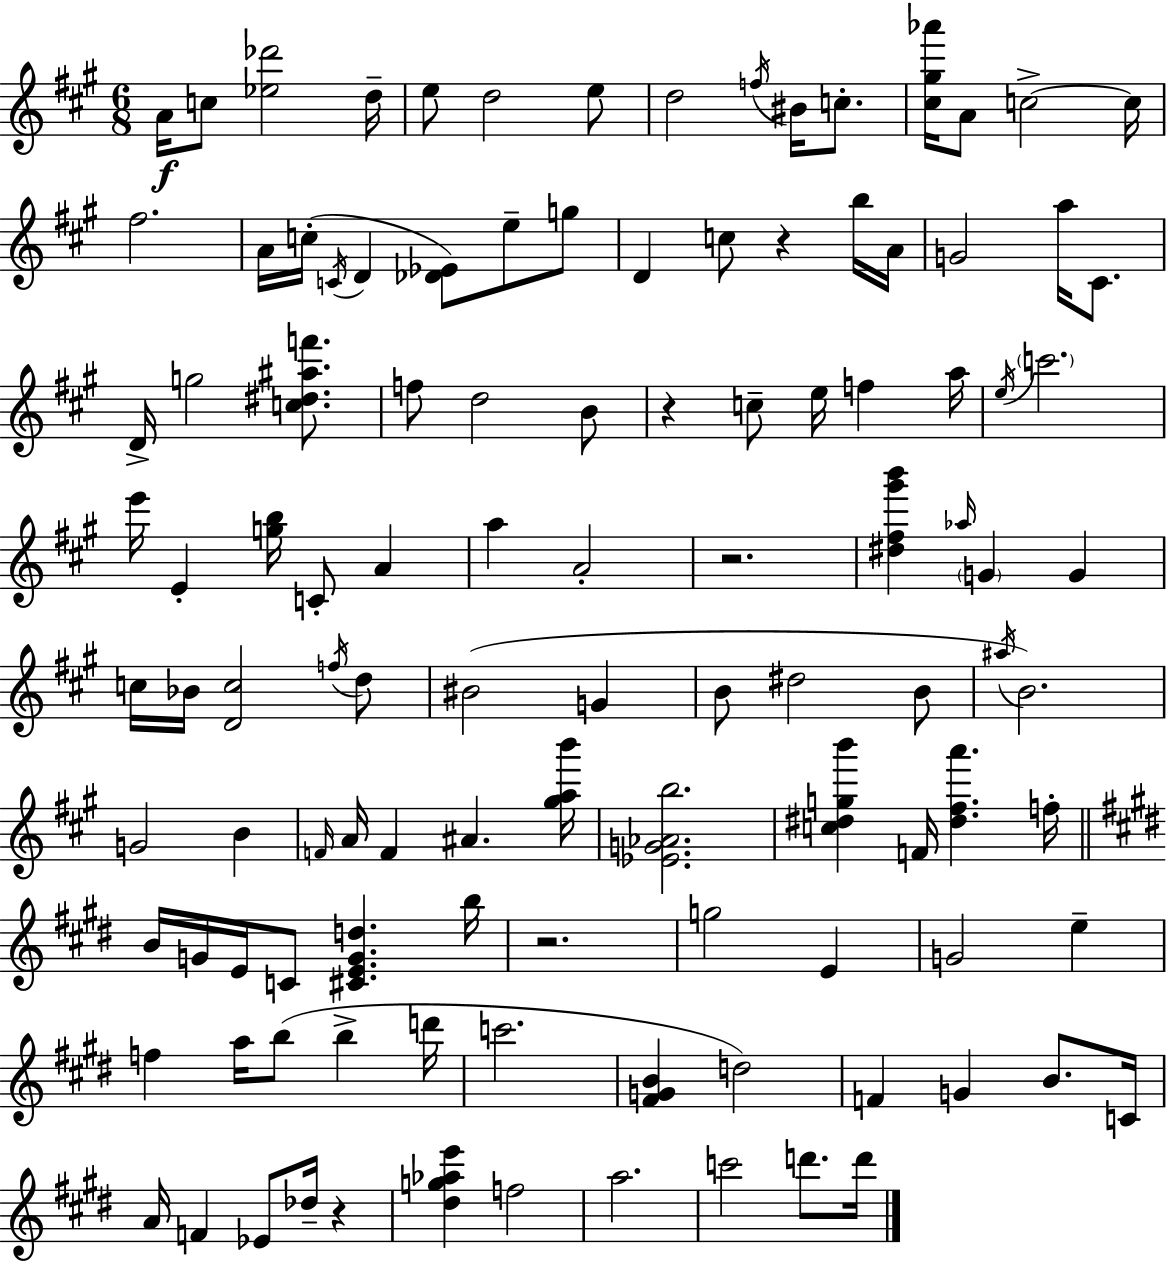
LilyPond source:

{
  \clef treble
  \numericTimeSignature
  \time 6/8
  \key a \major
  a'16\f c''8 <ees'' des'''>2 d''16-- | e''8 d''2 e''8 | d''2 \acciaccatura { f''16 } bis'16 c''8.-. | <cis'' gis'' aes'''>16 a'8 c''2->~ c''16 | \break fis''2. | a'16 c''16-.( \acciaccatura { c'16 } d'4 <des' ees'>8) e''8-- g''8 | d'4 c''8 r4 b''16 a'16 | g'2 a''16 cis'8. | \break d'16-> g''2 <c'' dis'' ais'' f'''>8. | f''8 d''2 b'8 | r4 c''8-- e''16 f''4 a''16 | \acciaccatura { e''16 } \parenthesize c'''2. | \break e'''16 e'4-. <g'' b''>16 c'8-. a'4 | a''4 a'2-. | r2. | <dis'' fis'' gis''' b'''>4 \grace { aes''16 } \parenthesize g'4 g'4 | \break c''16 bes'16 <d' c''>2 \acciaccatura { f''16 } d''8 | bis'2( g'4 | b'8 dis''2 b'8 | \acciaccatura { ais''16 }) b'2. | \break g'2 b'4 | \grace { f'16 } a'16 f'4 ais'4. <gis'' a'' b'''>16 | <ees' g' aes' b''>2. | <c'' dis'' g'' b'''>4 f'16 <dis'' fis'' a'''>4. f''16-. | \break \bar "||" \break \key e \major b'16 g'16 e'16 c'8 <cis' e' g' d''>4. b''16 | r2. | g''2 e'4 | g'2 e''4-- | \break f''4 a''16 b''8( b''4-> d'''16 | c'''2. | <fis' g' b'>4 d''2) | f'4 g'4 b'8. c'16 | \break a'16 f'4 ees'8 des''16-- r4 | <dis'' g'' aes'' e'''>4 f''2 | a''2. | c'''2 d'''8. d'''16 | \break \bar "|."
}